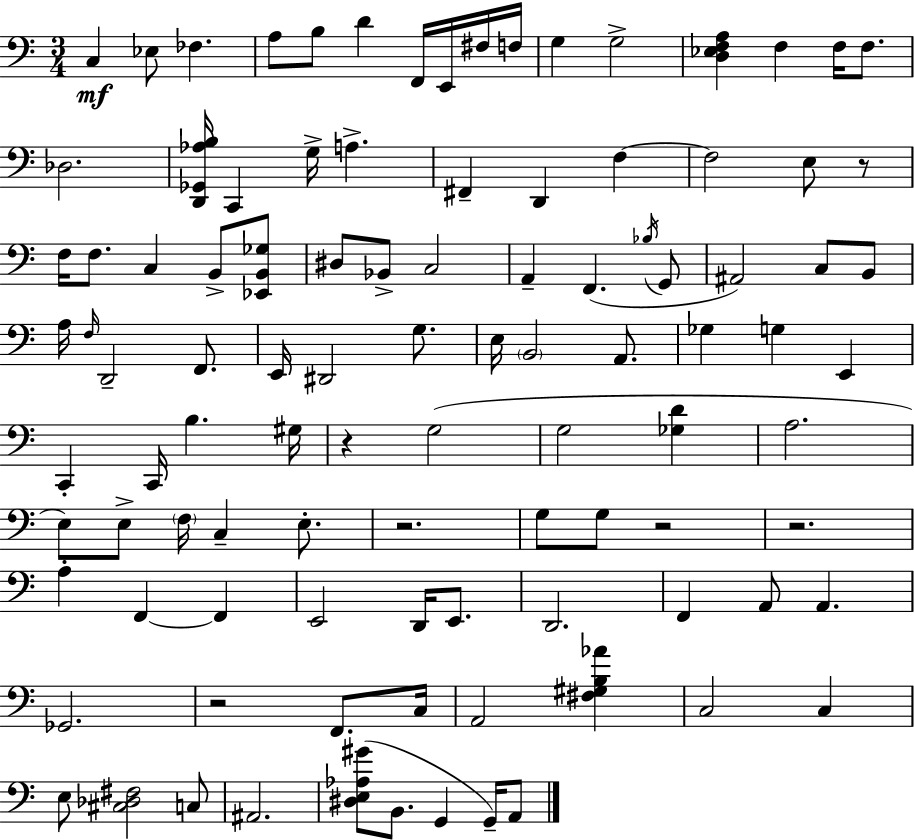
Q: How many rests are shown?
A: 6